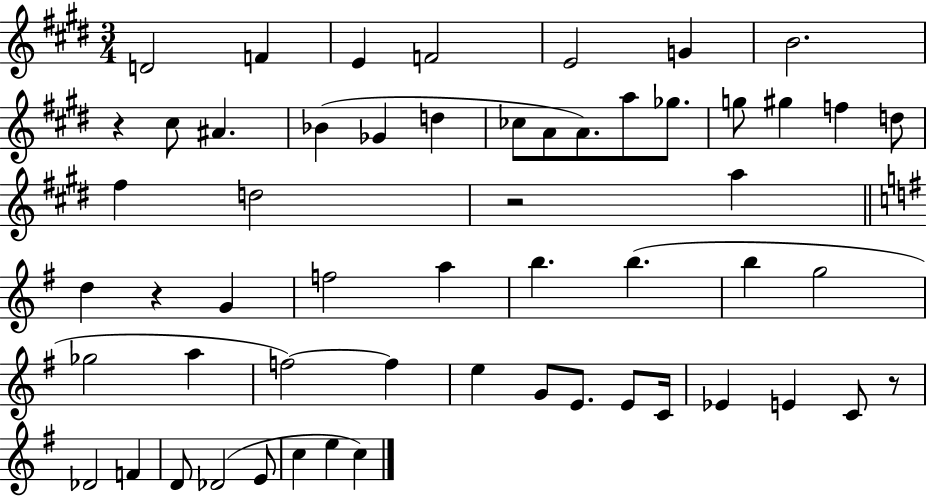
{
  \clef treble
  \numericTimeSignature
  \time 3/4
  \key e \major
  d'2 f'4 | e'4 f'2 | e'2 g'4 | b'2. | \break r4 cis''8 ais'4. | bes'4( ges'4 d''4 | ces''8 a'8 a'8.) a''8 ges''8. | g''8 gis''4 f''4 d''8 | \break fis''4 d''2 | r2 a''4 | \bar "||" \break \key e \minor d''4 r4 g'4 | f''2 a''4 | b''4. b''4.( | b''4 g''2 | \break ges''2 a''4 | f''2~) f''4 | e''4 g'8 e'8. e'8 c'16 | ees'4 e'4 c'8 r8 | \break des'2 f'4 | d'8 des'2( e'8 | c''4 e''4 c''4) | \bar "|."
}